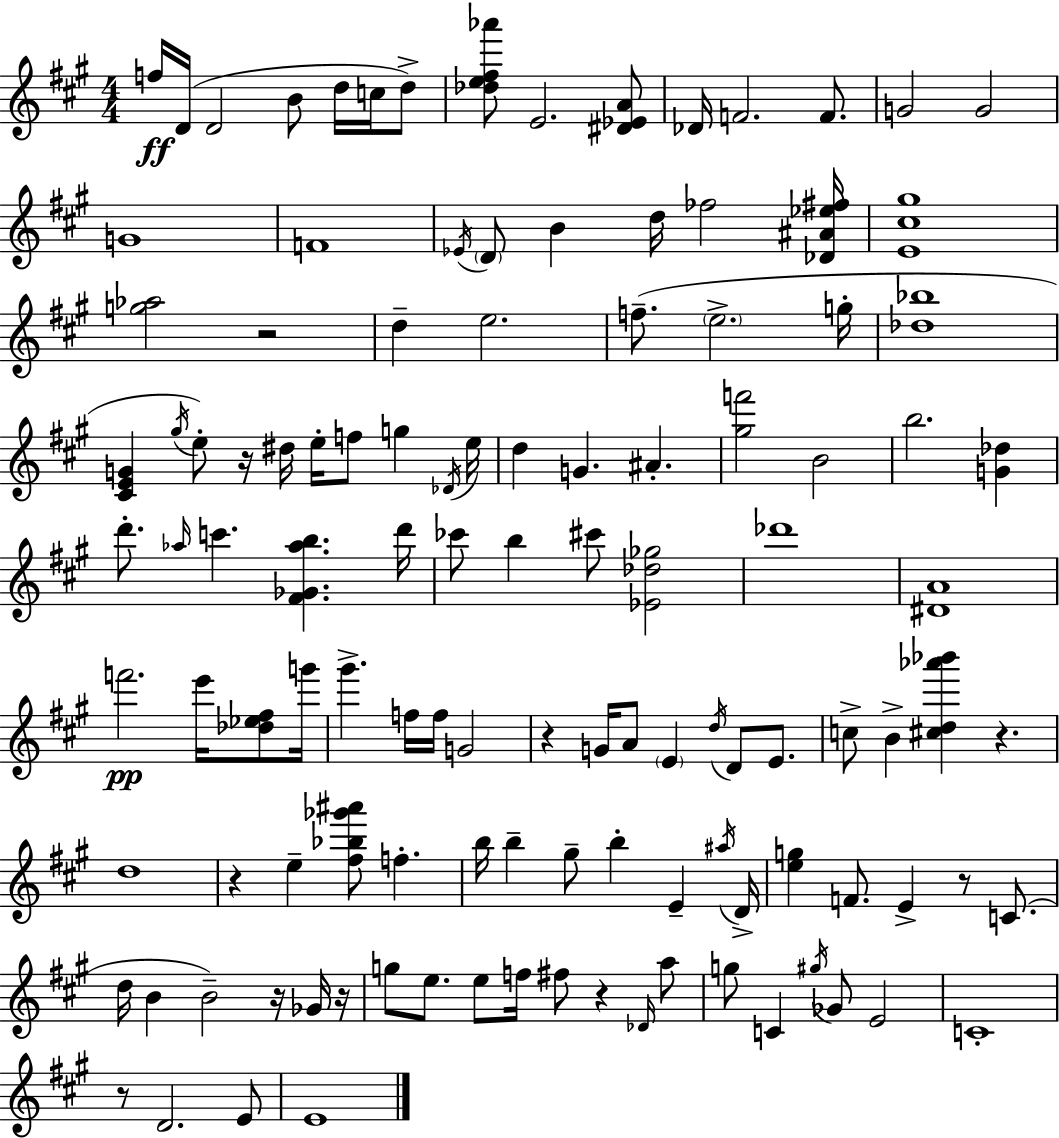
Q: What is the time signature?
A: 4/4